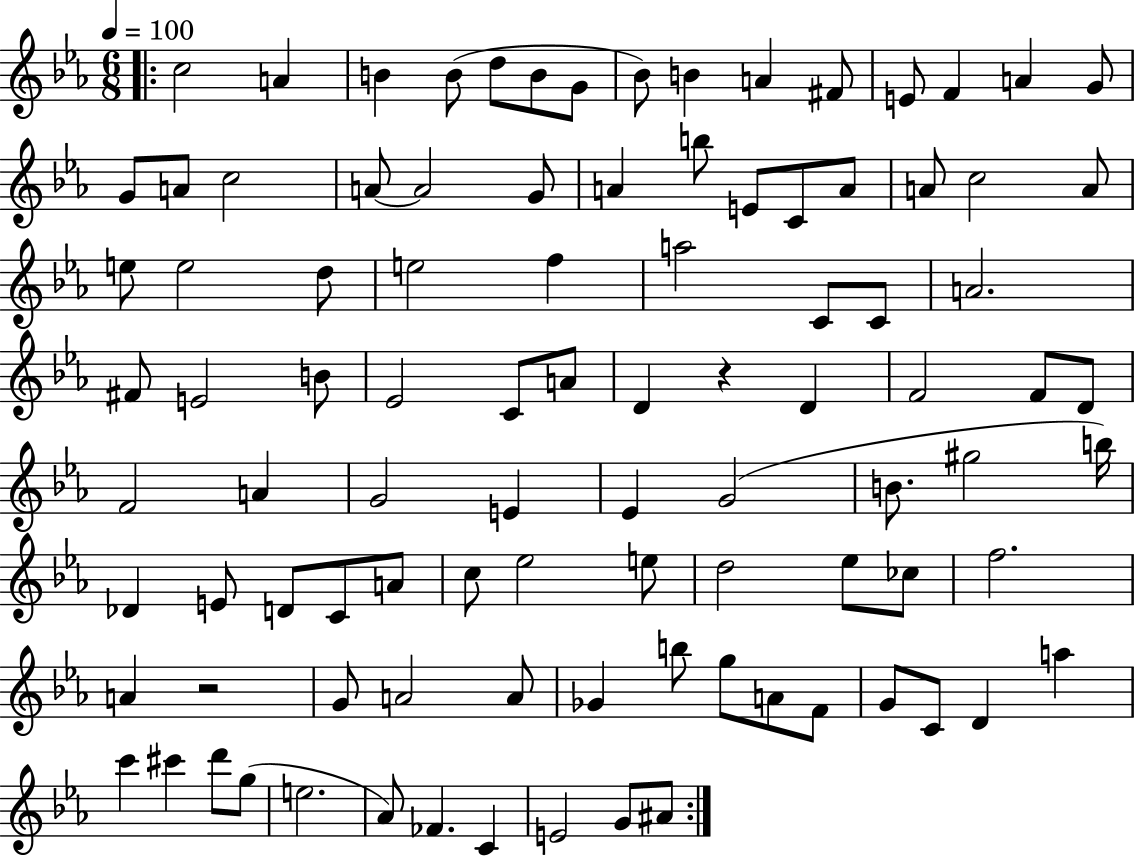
{
  \clef treble
  \numericTimeSignature
  \time 6/8
  \key ees \major
  \tempo 4 = 100
  \repeat volta 2 { \bar ".|:" c''2 a'4 | b'4 b'8( d''8 b'8 g'8 | bes'8) b'4 a'4 fis'8 | e'8 f'4 a'4 g'8 | \break g'8 a'8 c''2 | a'8~ a'2 g'8 | a'4 b''8 e'8 c'8 a'8 | a'8 c''2 a'8 | \break e''8 e''2 d''8 | e''2 f''4 | a''2 c'8 c'8 | a'2. | \break fis'8 e'2 b'8 | ees'2 c'8 a'8 | d'4 r4 d'4 | f'2 f'8 d'8 | \break f'2 a'4 | g'2 e'4 | ees'4 g'2( | b'8. gis''2 b''16) | \break des'4 e'8 d'8 c'8 a'8 | c''8 ees''2 e''8 | d''2 ees''8 ces''8 | f''2. | \break a'4 r2 | g'8 a'2 a'8 | ges'4 b''8 g''8 a'8 f'8 | g'8 c'8 d'4 a''4 | \break c'''4 cis'''4 d'''8 g''8( | e''2. | aes'8) fes'4. c'4 | e'2 g'8 ais'8 | \break }
}